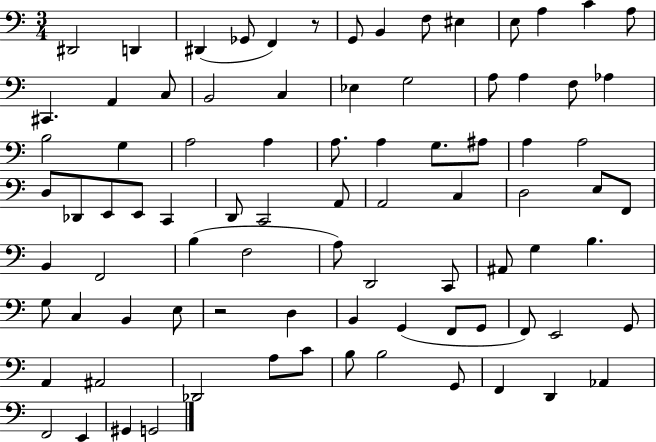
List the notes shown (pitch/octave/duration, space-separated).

D#2/h D2/q D#2/q Gb2/e F2/q R/e G2/e B2/q F3/e E#3/q E3/e A3/q C4/q A3/e C#2/q. A2/q C3/e B2/h C3/q Eb3/q G3/h A3/e A3/q F3/e Ab3/q B3/h G3/q A3/h A3/q A3/e. A3/q G3/e. A#3/e A3/q A3/h D3/e Db2/e E2/e E2/e C2/q D2/e C2/h A2/e A2/h C3/q D3/h E3/e F2/e B2/q F2/h B3/q F3/h A3/e D2/h C2/e A#2/e G3/q B3/q. G3/e C3/q B2/q E3/e R/h D3/q B2/q G2/q F2/e G2/e F2/e E2/h G2/e A2/q A#2/h Db2/h A3/e C4/e B3/e B3/h G2/e F2/q D2/q Ab2/q F2/h E2/q G#2/q G2/h